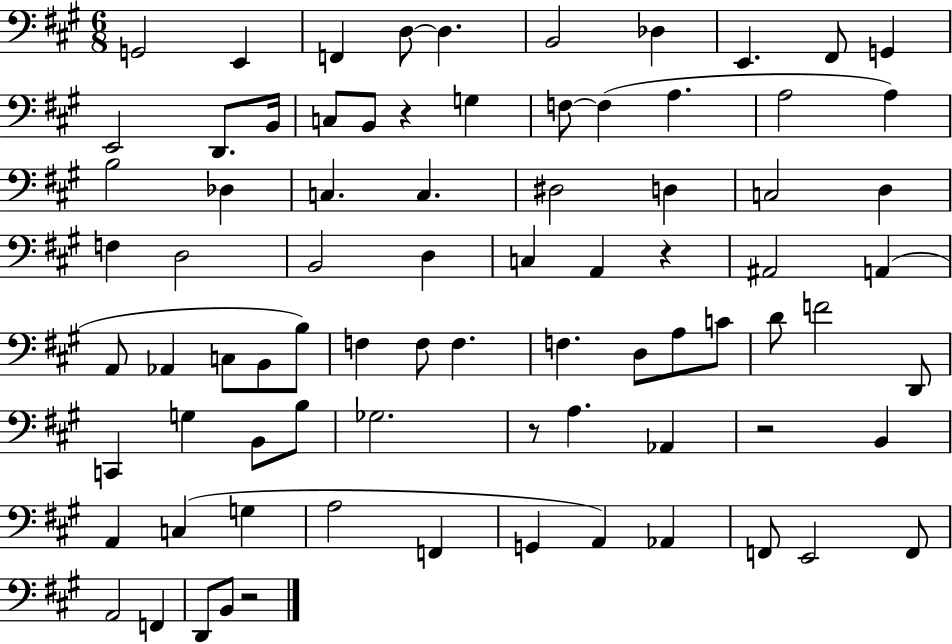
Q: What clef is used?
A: bass